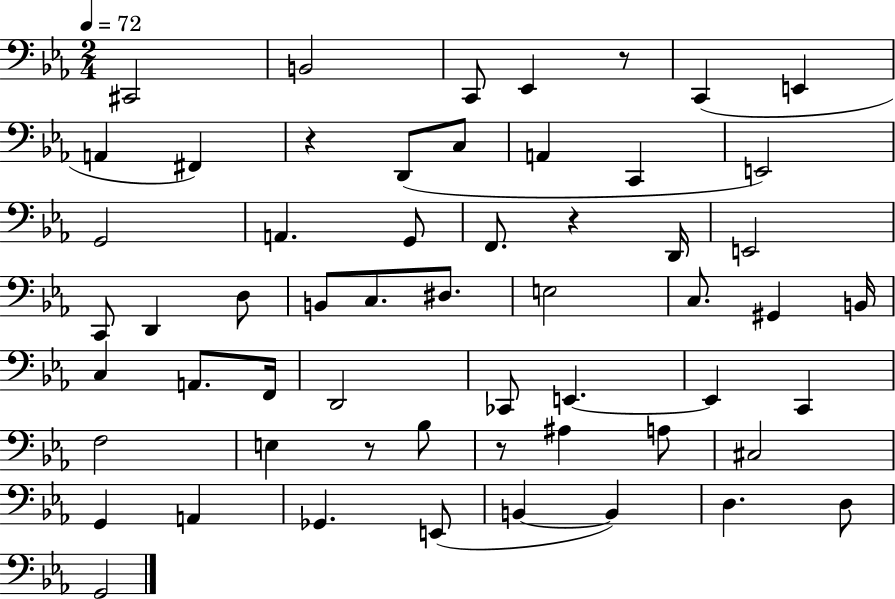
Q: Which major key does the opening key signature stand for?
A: Eb major